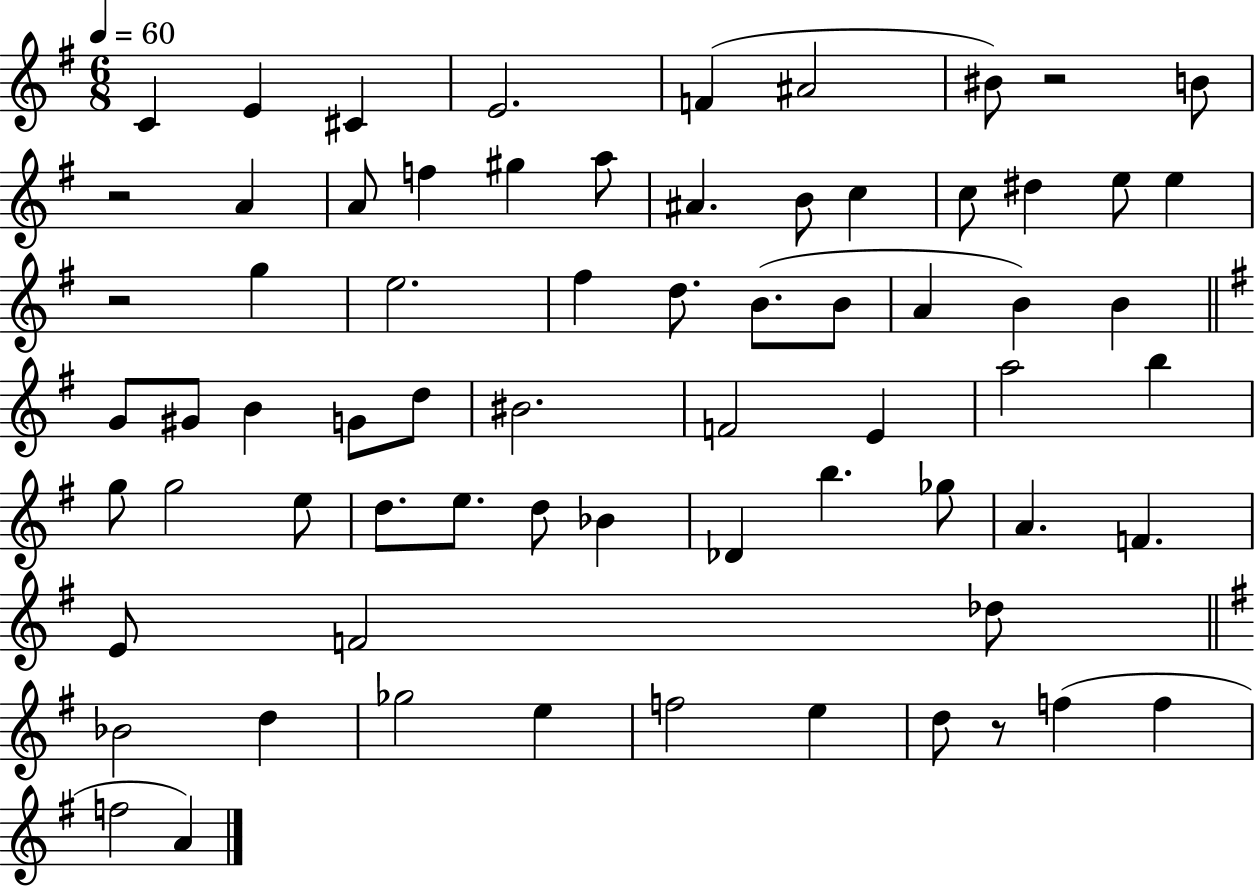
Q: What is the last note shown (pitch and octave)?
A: A4